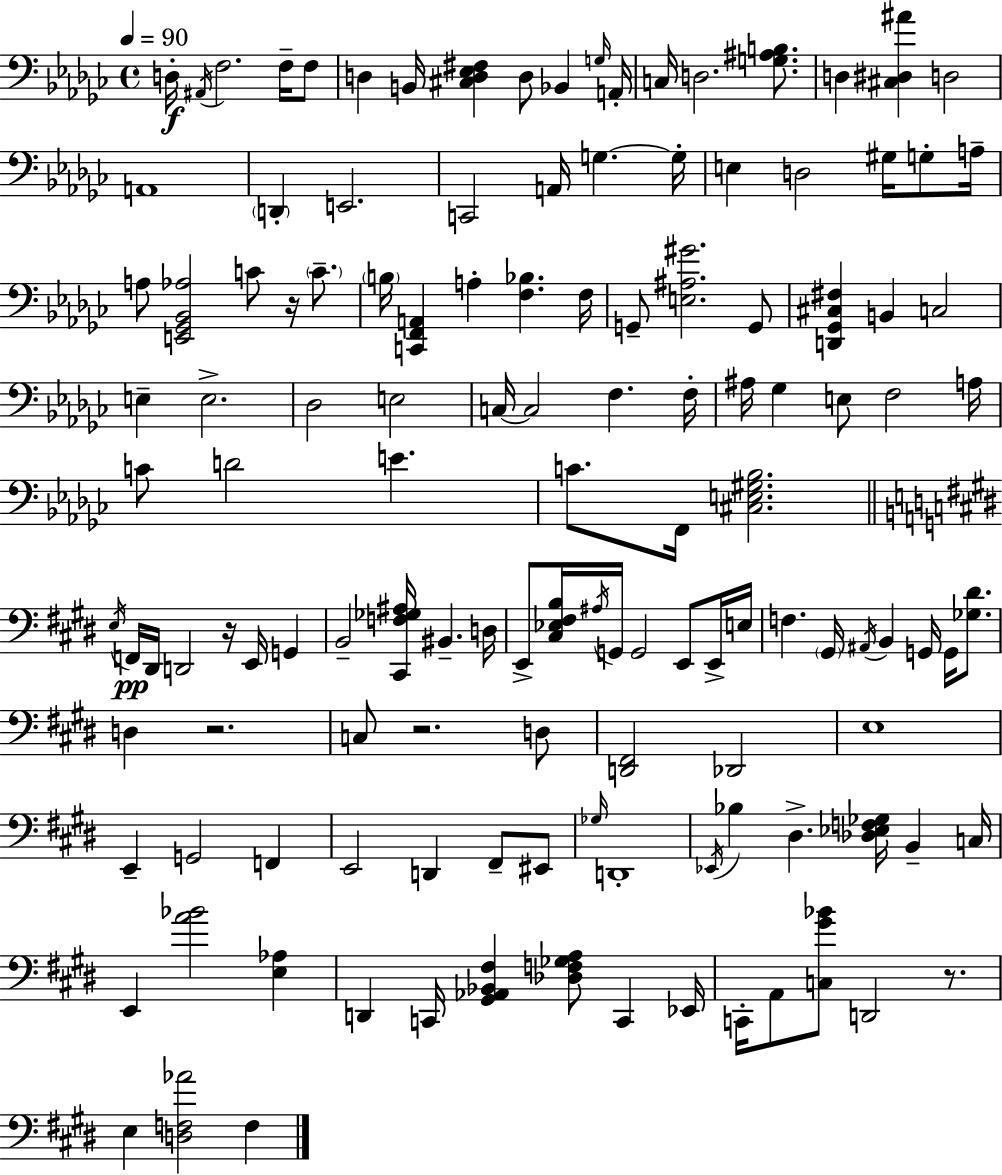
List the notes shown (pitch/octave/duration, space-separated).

D3/s {A#2/s} F3/h. F3/s F3/e D3/q B2/s [C#3,D3,Eb3,F#3]/q D3/e Bb2/q {G3/s} A2/s C3/s D3/h. [G3,A#3,B3]/e. D3/q [C#3,D#3,A#4]/q D3/h A2/w D2/q E2/h. C2/h A2/s G3/q. G3/s E3/q D3/h G#3/s G3/e A3/s A3/e [E2,Gb2,Bb2,Ab3]/h C4/e R/s C4/e. B3/s [C2,F2,A2]/q A3/q [F3,Bb3]/q. F3/s G2/e [E3,A#3,G#4]/h. G2/e [D2,Gb2,C#3,F#3]/q B2/q C3/h E3/q E3/h. Db3/h E3/h C3/s C3/h F3/q. F3/s A#3/s Gb3/q E3/e F3/h A3/s C4/e D4/h E4/q. C4/e. F2/s [C#3,E3,G#3,Bb3]/h. {E3/s} F2/s D#2/s D2/h R/s E2/s G2/q B2/h [C#2,F3,Gb3,A#3]/s B#2/q. D3/s E2/e [C#3,Eb3,F#3,B3]/s {A#3/s} G2/s G2/h E2/e E2/s E3/s F3/q. G#2/s {A#2/s} B2/q G2/s G2/s [Gb3,D#4]/e. D3/q R/h. C3/e R/h. D3/e [D2,F#2]/h Db2/h E3/w E2/q G2/h F2/q E2/h D2/q F#2/e E#2/e {Gb3/s} D2/w {Eb2/s} Bb3/q D#3/q. [Db3,Eb3,F3,Gb3]/s B2/q C3/s E2/q [A4,Bb4]/h [E3,Ab3]/q D2/q C2/s [G#2,Ab2,Bb2,F#3]/q [Db3,F3,Gb3,A3]/e C2/q Eb2/s C2/s A2/e [C3,G#4,Bb4]/e D2/h R/e. E3/q [D3,F3,Ab4]/h F3/q